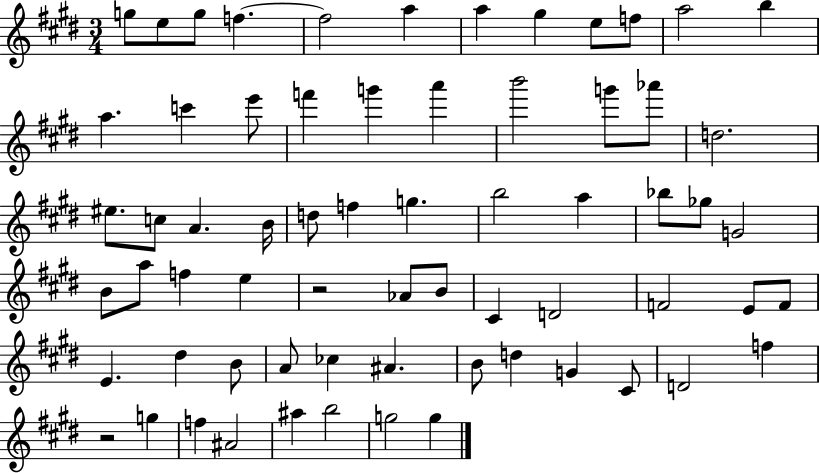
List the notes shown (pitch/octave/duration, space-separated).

G5/e E5/e G5/e F5/q. F5/h A5/q A5/q G#5/q E5/e F5/e A5/h B5/q A5/q. C6/q E6/e F6/q G6/q A6/q B6/h G6/e Ab6/e D5/h. E#5/e. C5/e A4/q. B4/s D5/e F5/q G5/q. B5/h A5/q Bb5/e Gb5/e G4/h B4/e A5/e F5/q E5/q R/h Ab4/e B4/e C#4/q D4/h F4/h E4/e F4/e E4/q. D#5/q B4/e A4/e Cb5/q A#4/q. B4/e D5/q G4/q C#4/e D4/h F5/q R/h G5/q F5/q A#4/h A#5/q B5/h G5/h G5/q